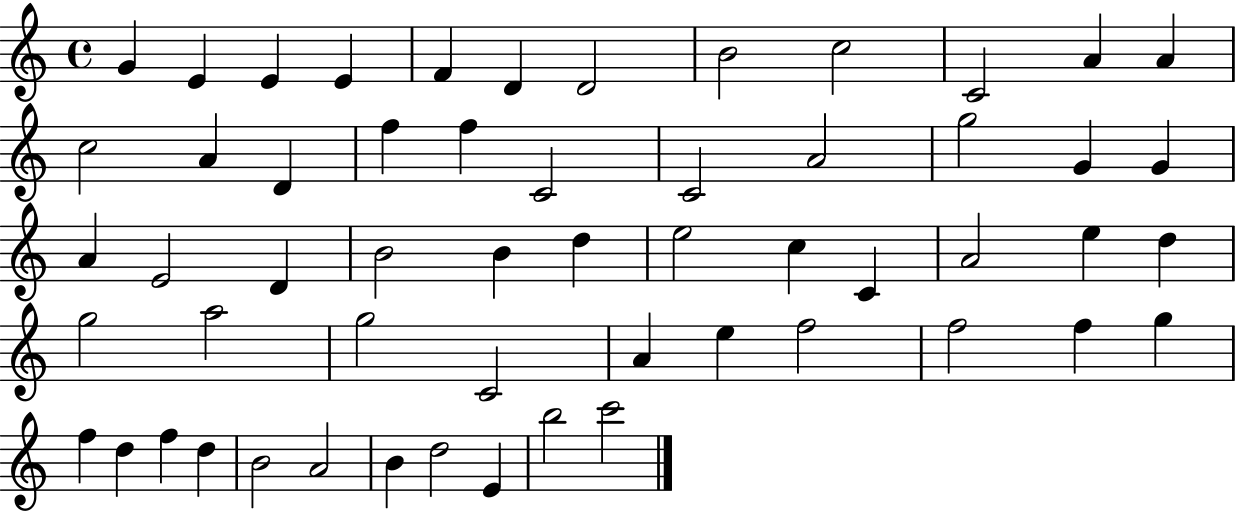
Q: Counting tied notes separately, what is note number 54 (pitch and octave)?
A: E4